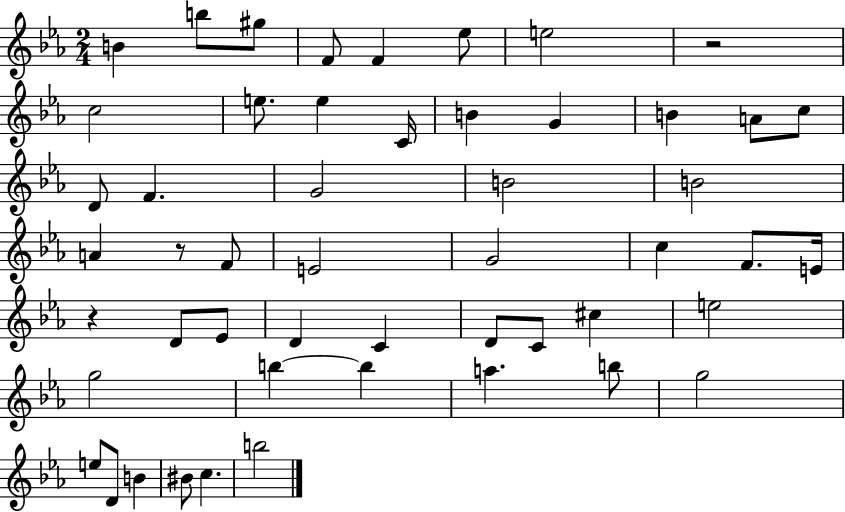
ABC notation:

X:1
T:
M:2/4
L:1/8
K:Eb
=B2 =b ^g | F F2 e | =e4 | z4 |
c4 | =e3/2 =e2 C/2 | =B2 G2 | =B2 =A c |
D F3 | G4 | =B4 | =B4 |
=A2 z F | =E4 | G4 | c2 F3/2 =E/2 |
z2 D E | D2 C2 | D C ^c2 | =e4 |
g4 | =b2- =b2 | =a3 =b | g4 |
=e D =B2 | ^B c3 | =b4 |]